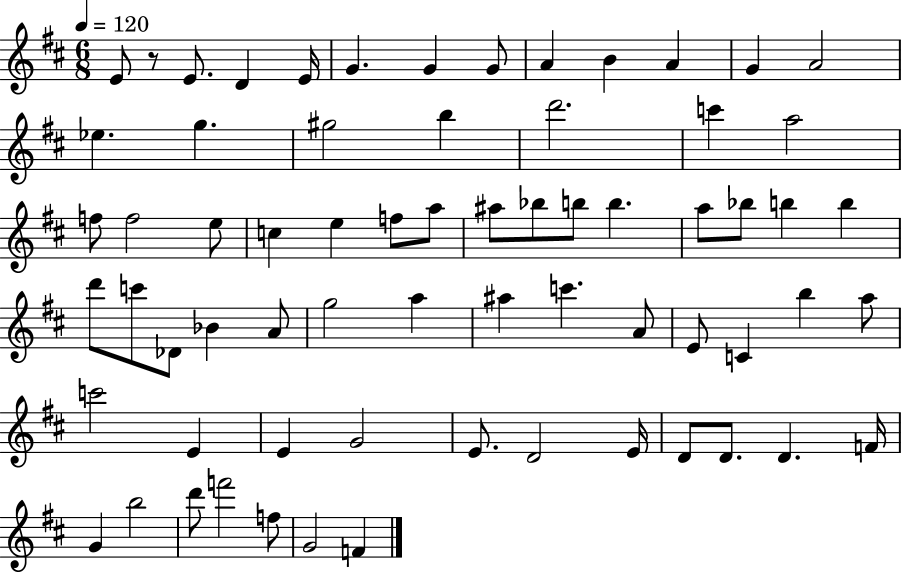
{
  \clef treble
  \numericTimeSignature
  \time 6/8
  \key d \major
  \tempo 4 = 120
  e'8 r8 e'8. d'4 e'16 | g'4. g'4 g'8 | a'4 b'4 a'4 | g'4 a'2 | \break ees''4. g''4. | gis''2 b''4 | d'''2. | c'''4 a''2 | \break f''8 f''2 e''8 | c''4 e''4 f''8 a''8 | ais''8 bes''8 b''8 b''4. | a''8 bes''8 b''4 b''4 | \break d'''8 c'''8 des'8 bes'4 a'8 | g''2 a''4 | ais''4 c'''4. a'8 | e'8 c'4 b''4 a''8 | \break c'''2 e'4 | e'4 g'2 | e'8. d'2 e'16 | d'8 d'8. d'4. f'16 | \break g'4 b''2 | d'''8 f'''2 f''8 | g'2 f'4 | \bar "|."
}